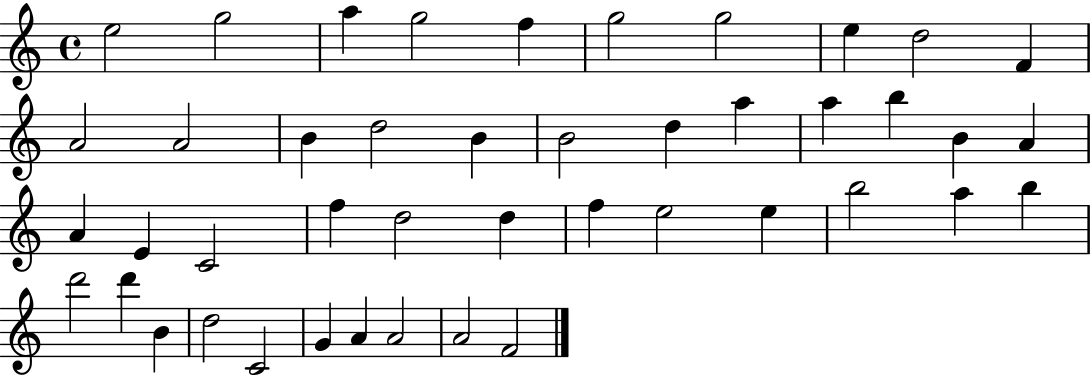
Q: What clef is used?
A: treble